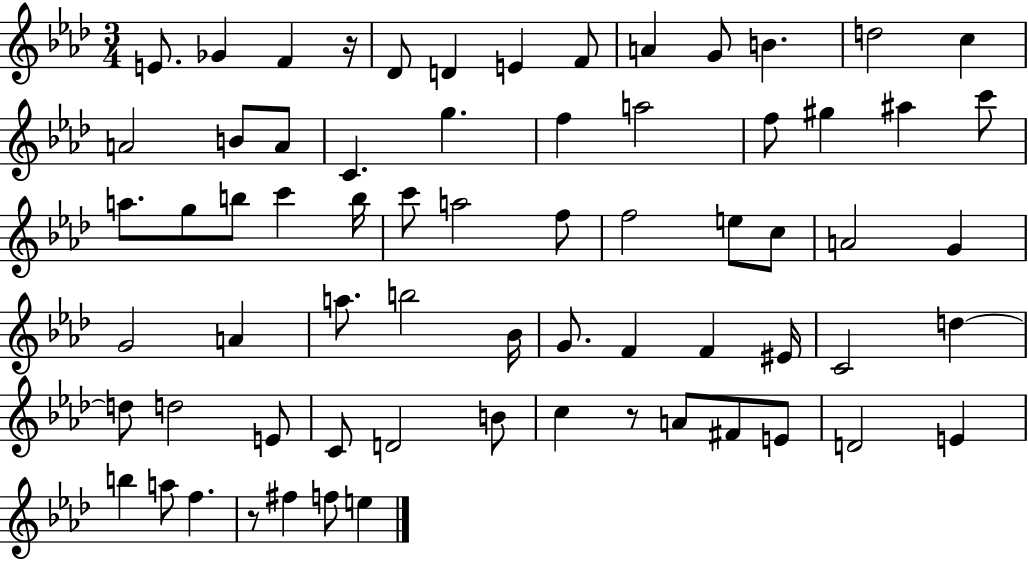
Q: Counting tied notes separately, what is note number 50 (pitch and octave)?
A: E4